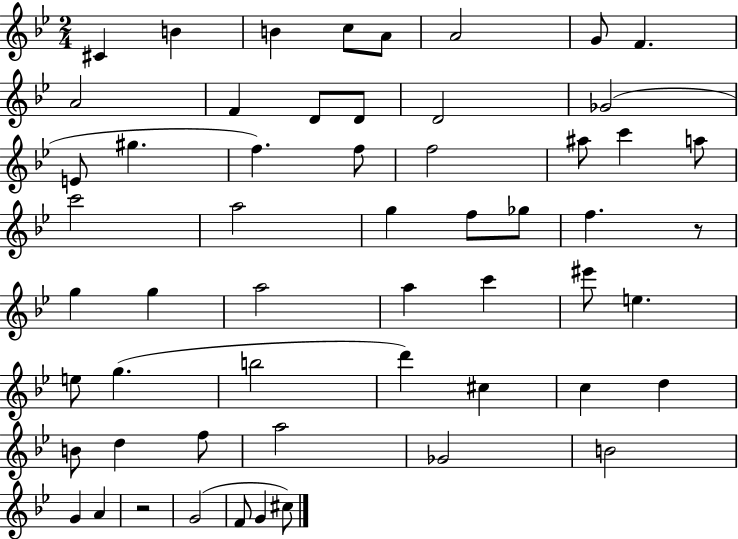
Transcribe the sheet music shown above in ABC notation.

X:1
T:
M:2/4
L:1/8
K:Bb
^C2 =B2 | =B2 c A | A4 | G F3 |
A4 | F2 D D | D4 | (_G4 |
=E ^g3 | f3) f | f4 | ^a c'2 =a |
c'4 | a4 | g2 f _g | f3 z |
g2 g2 | a4 | a2 c'2 | ^e' =e3 |
=e (g3 | =b4 | d'2) ^c2 | c2 d2 |
=B d2 f | a4 | _G4 | =B4 |
G2 A2 | z4 | (G4 | F G2 ^c) |]